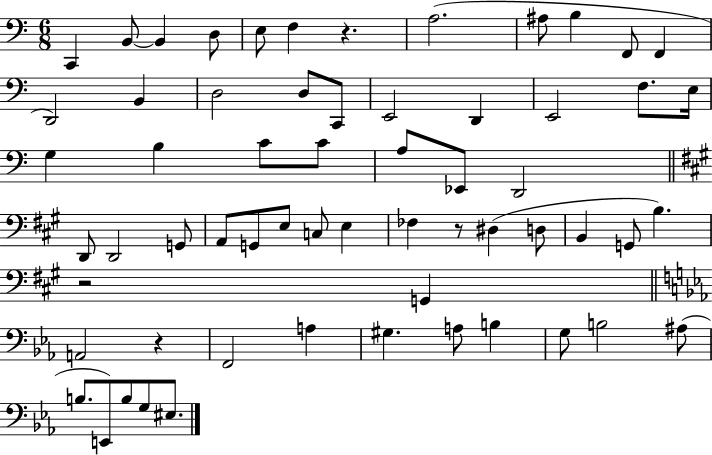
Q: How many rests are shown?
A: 4